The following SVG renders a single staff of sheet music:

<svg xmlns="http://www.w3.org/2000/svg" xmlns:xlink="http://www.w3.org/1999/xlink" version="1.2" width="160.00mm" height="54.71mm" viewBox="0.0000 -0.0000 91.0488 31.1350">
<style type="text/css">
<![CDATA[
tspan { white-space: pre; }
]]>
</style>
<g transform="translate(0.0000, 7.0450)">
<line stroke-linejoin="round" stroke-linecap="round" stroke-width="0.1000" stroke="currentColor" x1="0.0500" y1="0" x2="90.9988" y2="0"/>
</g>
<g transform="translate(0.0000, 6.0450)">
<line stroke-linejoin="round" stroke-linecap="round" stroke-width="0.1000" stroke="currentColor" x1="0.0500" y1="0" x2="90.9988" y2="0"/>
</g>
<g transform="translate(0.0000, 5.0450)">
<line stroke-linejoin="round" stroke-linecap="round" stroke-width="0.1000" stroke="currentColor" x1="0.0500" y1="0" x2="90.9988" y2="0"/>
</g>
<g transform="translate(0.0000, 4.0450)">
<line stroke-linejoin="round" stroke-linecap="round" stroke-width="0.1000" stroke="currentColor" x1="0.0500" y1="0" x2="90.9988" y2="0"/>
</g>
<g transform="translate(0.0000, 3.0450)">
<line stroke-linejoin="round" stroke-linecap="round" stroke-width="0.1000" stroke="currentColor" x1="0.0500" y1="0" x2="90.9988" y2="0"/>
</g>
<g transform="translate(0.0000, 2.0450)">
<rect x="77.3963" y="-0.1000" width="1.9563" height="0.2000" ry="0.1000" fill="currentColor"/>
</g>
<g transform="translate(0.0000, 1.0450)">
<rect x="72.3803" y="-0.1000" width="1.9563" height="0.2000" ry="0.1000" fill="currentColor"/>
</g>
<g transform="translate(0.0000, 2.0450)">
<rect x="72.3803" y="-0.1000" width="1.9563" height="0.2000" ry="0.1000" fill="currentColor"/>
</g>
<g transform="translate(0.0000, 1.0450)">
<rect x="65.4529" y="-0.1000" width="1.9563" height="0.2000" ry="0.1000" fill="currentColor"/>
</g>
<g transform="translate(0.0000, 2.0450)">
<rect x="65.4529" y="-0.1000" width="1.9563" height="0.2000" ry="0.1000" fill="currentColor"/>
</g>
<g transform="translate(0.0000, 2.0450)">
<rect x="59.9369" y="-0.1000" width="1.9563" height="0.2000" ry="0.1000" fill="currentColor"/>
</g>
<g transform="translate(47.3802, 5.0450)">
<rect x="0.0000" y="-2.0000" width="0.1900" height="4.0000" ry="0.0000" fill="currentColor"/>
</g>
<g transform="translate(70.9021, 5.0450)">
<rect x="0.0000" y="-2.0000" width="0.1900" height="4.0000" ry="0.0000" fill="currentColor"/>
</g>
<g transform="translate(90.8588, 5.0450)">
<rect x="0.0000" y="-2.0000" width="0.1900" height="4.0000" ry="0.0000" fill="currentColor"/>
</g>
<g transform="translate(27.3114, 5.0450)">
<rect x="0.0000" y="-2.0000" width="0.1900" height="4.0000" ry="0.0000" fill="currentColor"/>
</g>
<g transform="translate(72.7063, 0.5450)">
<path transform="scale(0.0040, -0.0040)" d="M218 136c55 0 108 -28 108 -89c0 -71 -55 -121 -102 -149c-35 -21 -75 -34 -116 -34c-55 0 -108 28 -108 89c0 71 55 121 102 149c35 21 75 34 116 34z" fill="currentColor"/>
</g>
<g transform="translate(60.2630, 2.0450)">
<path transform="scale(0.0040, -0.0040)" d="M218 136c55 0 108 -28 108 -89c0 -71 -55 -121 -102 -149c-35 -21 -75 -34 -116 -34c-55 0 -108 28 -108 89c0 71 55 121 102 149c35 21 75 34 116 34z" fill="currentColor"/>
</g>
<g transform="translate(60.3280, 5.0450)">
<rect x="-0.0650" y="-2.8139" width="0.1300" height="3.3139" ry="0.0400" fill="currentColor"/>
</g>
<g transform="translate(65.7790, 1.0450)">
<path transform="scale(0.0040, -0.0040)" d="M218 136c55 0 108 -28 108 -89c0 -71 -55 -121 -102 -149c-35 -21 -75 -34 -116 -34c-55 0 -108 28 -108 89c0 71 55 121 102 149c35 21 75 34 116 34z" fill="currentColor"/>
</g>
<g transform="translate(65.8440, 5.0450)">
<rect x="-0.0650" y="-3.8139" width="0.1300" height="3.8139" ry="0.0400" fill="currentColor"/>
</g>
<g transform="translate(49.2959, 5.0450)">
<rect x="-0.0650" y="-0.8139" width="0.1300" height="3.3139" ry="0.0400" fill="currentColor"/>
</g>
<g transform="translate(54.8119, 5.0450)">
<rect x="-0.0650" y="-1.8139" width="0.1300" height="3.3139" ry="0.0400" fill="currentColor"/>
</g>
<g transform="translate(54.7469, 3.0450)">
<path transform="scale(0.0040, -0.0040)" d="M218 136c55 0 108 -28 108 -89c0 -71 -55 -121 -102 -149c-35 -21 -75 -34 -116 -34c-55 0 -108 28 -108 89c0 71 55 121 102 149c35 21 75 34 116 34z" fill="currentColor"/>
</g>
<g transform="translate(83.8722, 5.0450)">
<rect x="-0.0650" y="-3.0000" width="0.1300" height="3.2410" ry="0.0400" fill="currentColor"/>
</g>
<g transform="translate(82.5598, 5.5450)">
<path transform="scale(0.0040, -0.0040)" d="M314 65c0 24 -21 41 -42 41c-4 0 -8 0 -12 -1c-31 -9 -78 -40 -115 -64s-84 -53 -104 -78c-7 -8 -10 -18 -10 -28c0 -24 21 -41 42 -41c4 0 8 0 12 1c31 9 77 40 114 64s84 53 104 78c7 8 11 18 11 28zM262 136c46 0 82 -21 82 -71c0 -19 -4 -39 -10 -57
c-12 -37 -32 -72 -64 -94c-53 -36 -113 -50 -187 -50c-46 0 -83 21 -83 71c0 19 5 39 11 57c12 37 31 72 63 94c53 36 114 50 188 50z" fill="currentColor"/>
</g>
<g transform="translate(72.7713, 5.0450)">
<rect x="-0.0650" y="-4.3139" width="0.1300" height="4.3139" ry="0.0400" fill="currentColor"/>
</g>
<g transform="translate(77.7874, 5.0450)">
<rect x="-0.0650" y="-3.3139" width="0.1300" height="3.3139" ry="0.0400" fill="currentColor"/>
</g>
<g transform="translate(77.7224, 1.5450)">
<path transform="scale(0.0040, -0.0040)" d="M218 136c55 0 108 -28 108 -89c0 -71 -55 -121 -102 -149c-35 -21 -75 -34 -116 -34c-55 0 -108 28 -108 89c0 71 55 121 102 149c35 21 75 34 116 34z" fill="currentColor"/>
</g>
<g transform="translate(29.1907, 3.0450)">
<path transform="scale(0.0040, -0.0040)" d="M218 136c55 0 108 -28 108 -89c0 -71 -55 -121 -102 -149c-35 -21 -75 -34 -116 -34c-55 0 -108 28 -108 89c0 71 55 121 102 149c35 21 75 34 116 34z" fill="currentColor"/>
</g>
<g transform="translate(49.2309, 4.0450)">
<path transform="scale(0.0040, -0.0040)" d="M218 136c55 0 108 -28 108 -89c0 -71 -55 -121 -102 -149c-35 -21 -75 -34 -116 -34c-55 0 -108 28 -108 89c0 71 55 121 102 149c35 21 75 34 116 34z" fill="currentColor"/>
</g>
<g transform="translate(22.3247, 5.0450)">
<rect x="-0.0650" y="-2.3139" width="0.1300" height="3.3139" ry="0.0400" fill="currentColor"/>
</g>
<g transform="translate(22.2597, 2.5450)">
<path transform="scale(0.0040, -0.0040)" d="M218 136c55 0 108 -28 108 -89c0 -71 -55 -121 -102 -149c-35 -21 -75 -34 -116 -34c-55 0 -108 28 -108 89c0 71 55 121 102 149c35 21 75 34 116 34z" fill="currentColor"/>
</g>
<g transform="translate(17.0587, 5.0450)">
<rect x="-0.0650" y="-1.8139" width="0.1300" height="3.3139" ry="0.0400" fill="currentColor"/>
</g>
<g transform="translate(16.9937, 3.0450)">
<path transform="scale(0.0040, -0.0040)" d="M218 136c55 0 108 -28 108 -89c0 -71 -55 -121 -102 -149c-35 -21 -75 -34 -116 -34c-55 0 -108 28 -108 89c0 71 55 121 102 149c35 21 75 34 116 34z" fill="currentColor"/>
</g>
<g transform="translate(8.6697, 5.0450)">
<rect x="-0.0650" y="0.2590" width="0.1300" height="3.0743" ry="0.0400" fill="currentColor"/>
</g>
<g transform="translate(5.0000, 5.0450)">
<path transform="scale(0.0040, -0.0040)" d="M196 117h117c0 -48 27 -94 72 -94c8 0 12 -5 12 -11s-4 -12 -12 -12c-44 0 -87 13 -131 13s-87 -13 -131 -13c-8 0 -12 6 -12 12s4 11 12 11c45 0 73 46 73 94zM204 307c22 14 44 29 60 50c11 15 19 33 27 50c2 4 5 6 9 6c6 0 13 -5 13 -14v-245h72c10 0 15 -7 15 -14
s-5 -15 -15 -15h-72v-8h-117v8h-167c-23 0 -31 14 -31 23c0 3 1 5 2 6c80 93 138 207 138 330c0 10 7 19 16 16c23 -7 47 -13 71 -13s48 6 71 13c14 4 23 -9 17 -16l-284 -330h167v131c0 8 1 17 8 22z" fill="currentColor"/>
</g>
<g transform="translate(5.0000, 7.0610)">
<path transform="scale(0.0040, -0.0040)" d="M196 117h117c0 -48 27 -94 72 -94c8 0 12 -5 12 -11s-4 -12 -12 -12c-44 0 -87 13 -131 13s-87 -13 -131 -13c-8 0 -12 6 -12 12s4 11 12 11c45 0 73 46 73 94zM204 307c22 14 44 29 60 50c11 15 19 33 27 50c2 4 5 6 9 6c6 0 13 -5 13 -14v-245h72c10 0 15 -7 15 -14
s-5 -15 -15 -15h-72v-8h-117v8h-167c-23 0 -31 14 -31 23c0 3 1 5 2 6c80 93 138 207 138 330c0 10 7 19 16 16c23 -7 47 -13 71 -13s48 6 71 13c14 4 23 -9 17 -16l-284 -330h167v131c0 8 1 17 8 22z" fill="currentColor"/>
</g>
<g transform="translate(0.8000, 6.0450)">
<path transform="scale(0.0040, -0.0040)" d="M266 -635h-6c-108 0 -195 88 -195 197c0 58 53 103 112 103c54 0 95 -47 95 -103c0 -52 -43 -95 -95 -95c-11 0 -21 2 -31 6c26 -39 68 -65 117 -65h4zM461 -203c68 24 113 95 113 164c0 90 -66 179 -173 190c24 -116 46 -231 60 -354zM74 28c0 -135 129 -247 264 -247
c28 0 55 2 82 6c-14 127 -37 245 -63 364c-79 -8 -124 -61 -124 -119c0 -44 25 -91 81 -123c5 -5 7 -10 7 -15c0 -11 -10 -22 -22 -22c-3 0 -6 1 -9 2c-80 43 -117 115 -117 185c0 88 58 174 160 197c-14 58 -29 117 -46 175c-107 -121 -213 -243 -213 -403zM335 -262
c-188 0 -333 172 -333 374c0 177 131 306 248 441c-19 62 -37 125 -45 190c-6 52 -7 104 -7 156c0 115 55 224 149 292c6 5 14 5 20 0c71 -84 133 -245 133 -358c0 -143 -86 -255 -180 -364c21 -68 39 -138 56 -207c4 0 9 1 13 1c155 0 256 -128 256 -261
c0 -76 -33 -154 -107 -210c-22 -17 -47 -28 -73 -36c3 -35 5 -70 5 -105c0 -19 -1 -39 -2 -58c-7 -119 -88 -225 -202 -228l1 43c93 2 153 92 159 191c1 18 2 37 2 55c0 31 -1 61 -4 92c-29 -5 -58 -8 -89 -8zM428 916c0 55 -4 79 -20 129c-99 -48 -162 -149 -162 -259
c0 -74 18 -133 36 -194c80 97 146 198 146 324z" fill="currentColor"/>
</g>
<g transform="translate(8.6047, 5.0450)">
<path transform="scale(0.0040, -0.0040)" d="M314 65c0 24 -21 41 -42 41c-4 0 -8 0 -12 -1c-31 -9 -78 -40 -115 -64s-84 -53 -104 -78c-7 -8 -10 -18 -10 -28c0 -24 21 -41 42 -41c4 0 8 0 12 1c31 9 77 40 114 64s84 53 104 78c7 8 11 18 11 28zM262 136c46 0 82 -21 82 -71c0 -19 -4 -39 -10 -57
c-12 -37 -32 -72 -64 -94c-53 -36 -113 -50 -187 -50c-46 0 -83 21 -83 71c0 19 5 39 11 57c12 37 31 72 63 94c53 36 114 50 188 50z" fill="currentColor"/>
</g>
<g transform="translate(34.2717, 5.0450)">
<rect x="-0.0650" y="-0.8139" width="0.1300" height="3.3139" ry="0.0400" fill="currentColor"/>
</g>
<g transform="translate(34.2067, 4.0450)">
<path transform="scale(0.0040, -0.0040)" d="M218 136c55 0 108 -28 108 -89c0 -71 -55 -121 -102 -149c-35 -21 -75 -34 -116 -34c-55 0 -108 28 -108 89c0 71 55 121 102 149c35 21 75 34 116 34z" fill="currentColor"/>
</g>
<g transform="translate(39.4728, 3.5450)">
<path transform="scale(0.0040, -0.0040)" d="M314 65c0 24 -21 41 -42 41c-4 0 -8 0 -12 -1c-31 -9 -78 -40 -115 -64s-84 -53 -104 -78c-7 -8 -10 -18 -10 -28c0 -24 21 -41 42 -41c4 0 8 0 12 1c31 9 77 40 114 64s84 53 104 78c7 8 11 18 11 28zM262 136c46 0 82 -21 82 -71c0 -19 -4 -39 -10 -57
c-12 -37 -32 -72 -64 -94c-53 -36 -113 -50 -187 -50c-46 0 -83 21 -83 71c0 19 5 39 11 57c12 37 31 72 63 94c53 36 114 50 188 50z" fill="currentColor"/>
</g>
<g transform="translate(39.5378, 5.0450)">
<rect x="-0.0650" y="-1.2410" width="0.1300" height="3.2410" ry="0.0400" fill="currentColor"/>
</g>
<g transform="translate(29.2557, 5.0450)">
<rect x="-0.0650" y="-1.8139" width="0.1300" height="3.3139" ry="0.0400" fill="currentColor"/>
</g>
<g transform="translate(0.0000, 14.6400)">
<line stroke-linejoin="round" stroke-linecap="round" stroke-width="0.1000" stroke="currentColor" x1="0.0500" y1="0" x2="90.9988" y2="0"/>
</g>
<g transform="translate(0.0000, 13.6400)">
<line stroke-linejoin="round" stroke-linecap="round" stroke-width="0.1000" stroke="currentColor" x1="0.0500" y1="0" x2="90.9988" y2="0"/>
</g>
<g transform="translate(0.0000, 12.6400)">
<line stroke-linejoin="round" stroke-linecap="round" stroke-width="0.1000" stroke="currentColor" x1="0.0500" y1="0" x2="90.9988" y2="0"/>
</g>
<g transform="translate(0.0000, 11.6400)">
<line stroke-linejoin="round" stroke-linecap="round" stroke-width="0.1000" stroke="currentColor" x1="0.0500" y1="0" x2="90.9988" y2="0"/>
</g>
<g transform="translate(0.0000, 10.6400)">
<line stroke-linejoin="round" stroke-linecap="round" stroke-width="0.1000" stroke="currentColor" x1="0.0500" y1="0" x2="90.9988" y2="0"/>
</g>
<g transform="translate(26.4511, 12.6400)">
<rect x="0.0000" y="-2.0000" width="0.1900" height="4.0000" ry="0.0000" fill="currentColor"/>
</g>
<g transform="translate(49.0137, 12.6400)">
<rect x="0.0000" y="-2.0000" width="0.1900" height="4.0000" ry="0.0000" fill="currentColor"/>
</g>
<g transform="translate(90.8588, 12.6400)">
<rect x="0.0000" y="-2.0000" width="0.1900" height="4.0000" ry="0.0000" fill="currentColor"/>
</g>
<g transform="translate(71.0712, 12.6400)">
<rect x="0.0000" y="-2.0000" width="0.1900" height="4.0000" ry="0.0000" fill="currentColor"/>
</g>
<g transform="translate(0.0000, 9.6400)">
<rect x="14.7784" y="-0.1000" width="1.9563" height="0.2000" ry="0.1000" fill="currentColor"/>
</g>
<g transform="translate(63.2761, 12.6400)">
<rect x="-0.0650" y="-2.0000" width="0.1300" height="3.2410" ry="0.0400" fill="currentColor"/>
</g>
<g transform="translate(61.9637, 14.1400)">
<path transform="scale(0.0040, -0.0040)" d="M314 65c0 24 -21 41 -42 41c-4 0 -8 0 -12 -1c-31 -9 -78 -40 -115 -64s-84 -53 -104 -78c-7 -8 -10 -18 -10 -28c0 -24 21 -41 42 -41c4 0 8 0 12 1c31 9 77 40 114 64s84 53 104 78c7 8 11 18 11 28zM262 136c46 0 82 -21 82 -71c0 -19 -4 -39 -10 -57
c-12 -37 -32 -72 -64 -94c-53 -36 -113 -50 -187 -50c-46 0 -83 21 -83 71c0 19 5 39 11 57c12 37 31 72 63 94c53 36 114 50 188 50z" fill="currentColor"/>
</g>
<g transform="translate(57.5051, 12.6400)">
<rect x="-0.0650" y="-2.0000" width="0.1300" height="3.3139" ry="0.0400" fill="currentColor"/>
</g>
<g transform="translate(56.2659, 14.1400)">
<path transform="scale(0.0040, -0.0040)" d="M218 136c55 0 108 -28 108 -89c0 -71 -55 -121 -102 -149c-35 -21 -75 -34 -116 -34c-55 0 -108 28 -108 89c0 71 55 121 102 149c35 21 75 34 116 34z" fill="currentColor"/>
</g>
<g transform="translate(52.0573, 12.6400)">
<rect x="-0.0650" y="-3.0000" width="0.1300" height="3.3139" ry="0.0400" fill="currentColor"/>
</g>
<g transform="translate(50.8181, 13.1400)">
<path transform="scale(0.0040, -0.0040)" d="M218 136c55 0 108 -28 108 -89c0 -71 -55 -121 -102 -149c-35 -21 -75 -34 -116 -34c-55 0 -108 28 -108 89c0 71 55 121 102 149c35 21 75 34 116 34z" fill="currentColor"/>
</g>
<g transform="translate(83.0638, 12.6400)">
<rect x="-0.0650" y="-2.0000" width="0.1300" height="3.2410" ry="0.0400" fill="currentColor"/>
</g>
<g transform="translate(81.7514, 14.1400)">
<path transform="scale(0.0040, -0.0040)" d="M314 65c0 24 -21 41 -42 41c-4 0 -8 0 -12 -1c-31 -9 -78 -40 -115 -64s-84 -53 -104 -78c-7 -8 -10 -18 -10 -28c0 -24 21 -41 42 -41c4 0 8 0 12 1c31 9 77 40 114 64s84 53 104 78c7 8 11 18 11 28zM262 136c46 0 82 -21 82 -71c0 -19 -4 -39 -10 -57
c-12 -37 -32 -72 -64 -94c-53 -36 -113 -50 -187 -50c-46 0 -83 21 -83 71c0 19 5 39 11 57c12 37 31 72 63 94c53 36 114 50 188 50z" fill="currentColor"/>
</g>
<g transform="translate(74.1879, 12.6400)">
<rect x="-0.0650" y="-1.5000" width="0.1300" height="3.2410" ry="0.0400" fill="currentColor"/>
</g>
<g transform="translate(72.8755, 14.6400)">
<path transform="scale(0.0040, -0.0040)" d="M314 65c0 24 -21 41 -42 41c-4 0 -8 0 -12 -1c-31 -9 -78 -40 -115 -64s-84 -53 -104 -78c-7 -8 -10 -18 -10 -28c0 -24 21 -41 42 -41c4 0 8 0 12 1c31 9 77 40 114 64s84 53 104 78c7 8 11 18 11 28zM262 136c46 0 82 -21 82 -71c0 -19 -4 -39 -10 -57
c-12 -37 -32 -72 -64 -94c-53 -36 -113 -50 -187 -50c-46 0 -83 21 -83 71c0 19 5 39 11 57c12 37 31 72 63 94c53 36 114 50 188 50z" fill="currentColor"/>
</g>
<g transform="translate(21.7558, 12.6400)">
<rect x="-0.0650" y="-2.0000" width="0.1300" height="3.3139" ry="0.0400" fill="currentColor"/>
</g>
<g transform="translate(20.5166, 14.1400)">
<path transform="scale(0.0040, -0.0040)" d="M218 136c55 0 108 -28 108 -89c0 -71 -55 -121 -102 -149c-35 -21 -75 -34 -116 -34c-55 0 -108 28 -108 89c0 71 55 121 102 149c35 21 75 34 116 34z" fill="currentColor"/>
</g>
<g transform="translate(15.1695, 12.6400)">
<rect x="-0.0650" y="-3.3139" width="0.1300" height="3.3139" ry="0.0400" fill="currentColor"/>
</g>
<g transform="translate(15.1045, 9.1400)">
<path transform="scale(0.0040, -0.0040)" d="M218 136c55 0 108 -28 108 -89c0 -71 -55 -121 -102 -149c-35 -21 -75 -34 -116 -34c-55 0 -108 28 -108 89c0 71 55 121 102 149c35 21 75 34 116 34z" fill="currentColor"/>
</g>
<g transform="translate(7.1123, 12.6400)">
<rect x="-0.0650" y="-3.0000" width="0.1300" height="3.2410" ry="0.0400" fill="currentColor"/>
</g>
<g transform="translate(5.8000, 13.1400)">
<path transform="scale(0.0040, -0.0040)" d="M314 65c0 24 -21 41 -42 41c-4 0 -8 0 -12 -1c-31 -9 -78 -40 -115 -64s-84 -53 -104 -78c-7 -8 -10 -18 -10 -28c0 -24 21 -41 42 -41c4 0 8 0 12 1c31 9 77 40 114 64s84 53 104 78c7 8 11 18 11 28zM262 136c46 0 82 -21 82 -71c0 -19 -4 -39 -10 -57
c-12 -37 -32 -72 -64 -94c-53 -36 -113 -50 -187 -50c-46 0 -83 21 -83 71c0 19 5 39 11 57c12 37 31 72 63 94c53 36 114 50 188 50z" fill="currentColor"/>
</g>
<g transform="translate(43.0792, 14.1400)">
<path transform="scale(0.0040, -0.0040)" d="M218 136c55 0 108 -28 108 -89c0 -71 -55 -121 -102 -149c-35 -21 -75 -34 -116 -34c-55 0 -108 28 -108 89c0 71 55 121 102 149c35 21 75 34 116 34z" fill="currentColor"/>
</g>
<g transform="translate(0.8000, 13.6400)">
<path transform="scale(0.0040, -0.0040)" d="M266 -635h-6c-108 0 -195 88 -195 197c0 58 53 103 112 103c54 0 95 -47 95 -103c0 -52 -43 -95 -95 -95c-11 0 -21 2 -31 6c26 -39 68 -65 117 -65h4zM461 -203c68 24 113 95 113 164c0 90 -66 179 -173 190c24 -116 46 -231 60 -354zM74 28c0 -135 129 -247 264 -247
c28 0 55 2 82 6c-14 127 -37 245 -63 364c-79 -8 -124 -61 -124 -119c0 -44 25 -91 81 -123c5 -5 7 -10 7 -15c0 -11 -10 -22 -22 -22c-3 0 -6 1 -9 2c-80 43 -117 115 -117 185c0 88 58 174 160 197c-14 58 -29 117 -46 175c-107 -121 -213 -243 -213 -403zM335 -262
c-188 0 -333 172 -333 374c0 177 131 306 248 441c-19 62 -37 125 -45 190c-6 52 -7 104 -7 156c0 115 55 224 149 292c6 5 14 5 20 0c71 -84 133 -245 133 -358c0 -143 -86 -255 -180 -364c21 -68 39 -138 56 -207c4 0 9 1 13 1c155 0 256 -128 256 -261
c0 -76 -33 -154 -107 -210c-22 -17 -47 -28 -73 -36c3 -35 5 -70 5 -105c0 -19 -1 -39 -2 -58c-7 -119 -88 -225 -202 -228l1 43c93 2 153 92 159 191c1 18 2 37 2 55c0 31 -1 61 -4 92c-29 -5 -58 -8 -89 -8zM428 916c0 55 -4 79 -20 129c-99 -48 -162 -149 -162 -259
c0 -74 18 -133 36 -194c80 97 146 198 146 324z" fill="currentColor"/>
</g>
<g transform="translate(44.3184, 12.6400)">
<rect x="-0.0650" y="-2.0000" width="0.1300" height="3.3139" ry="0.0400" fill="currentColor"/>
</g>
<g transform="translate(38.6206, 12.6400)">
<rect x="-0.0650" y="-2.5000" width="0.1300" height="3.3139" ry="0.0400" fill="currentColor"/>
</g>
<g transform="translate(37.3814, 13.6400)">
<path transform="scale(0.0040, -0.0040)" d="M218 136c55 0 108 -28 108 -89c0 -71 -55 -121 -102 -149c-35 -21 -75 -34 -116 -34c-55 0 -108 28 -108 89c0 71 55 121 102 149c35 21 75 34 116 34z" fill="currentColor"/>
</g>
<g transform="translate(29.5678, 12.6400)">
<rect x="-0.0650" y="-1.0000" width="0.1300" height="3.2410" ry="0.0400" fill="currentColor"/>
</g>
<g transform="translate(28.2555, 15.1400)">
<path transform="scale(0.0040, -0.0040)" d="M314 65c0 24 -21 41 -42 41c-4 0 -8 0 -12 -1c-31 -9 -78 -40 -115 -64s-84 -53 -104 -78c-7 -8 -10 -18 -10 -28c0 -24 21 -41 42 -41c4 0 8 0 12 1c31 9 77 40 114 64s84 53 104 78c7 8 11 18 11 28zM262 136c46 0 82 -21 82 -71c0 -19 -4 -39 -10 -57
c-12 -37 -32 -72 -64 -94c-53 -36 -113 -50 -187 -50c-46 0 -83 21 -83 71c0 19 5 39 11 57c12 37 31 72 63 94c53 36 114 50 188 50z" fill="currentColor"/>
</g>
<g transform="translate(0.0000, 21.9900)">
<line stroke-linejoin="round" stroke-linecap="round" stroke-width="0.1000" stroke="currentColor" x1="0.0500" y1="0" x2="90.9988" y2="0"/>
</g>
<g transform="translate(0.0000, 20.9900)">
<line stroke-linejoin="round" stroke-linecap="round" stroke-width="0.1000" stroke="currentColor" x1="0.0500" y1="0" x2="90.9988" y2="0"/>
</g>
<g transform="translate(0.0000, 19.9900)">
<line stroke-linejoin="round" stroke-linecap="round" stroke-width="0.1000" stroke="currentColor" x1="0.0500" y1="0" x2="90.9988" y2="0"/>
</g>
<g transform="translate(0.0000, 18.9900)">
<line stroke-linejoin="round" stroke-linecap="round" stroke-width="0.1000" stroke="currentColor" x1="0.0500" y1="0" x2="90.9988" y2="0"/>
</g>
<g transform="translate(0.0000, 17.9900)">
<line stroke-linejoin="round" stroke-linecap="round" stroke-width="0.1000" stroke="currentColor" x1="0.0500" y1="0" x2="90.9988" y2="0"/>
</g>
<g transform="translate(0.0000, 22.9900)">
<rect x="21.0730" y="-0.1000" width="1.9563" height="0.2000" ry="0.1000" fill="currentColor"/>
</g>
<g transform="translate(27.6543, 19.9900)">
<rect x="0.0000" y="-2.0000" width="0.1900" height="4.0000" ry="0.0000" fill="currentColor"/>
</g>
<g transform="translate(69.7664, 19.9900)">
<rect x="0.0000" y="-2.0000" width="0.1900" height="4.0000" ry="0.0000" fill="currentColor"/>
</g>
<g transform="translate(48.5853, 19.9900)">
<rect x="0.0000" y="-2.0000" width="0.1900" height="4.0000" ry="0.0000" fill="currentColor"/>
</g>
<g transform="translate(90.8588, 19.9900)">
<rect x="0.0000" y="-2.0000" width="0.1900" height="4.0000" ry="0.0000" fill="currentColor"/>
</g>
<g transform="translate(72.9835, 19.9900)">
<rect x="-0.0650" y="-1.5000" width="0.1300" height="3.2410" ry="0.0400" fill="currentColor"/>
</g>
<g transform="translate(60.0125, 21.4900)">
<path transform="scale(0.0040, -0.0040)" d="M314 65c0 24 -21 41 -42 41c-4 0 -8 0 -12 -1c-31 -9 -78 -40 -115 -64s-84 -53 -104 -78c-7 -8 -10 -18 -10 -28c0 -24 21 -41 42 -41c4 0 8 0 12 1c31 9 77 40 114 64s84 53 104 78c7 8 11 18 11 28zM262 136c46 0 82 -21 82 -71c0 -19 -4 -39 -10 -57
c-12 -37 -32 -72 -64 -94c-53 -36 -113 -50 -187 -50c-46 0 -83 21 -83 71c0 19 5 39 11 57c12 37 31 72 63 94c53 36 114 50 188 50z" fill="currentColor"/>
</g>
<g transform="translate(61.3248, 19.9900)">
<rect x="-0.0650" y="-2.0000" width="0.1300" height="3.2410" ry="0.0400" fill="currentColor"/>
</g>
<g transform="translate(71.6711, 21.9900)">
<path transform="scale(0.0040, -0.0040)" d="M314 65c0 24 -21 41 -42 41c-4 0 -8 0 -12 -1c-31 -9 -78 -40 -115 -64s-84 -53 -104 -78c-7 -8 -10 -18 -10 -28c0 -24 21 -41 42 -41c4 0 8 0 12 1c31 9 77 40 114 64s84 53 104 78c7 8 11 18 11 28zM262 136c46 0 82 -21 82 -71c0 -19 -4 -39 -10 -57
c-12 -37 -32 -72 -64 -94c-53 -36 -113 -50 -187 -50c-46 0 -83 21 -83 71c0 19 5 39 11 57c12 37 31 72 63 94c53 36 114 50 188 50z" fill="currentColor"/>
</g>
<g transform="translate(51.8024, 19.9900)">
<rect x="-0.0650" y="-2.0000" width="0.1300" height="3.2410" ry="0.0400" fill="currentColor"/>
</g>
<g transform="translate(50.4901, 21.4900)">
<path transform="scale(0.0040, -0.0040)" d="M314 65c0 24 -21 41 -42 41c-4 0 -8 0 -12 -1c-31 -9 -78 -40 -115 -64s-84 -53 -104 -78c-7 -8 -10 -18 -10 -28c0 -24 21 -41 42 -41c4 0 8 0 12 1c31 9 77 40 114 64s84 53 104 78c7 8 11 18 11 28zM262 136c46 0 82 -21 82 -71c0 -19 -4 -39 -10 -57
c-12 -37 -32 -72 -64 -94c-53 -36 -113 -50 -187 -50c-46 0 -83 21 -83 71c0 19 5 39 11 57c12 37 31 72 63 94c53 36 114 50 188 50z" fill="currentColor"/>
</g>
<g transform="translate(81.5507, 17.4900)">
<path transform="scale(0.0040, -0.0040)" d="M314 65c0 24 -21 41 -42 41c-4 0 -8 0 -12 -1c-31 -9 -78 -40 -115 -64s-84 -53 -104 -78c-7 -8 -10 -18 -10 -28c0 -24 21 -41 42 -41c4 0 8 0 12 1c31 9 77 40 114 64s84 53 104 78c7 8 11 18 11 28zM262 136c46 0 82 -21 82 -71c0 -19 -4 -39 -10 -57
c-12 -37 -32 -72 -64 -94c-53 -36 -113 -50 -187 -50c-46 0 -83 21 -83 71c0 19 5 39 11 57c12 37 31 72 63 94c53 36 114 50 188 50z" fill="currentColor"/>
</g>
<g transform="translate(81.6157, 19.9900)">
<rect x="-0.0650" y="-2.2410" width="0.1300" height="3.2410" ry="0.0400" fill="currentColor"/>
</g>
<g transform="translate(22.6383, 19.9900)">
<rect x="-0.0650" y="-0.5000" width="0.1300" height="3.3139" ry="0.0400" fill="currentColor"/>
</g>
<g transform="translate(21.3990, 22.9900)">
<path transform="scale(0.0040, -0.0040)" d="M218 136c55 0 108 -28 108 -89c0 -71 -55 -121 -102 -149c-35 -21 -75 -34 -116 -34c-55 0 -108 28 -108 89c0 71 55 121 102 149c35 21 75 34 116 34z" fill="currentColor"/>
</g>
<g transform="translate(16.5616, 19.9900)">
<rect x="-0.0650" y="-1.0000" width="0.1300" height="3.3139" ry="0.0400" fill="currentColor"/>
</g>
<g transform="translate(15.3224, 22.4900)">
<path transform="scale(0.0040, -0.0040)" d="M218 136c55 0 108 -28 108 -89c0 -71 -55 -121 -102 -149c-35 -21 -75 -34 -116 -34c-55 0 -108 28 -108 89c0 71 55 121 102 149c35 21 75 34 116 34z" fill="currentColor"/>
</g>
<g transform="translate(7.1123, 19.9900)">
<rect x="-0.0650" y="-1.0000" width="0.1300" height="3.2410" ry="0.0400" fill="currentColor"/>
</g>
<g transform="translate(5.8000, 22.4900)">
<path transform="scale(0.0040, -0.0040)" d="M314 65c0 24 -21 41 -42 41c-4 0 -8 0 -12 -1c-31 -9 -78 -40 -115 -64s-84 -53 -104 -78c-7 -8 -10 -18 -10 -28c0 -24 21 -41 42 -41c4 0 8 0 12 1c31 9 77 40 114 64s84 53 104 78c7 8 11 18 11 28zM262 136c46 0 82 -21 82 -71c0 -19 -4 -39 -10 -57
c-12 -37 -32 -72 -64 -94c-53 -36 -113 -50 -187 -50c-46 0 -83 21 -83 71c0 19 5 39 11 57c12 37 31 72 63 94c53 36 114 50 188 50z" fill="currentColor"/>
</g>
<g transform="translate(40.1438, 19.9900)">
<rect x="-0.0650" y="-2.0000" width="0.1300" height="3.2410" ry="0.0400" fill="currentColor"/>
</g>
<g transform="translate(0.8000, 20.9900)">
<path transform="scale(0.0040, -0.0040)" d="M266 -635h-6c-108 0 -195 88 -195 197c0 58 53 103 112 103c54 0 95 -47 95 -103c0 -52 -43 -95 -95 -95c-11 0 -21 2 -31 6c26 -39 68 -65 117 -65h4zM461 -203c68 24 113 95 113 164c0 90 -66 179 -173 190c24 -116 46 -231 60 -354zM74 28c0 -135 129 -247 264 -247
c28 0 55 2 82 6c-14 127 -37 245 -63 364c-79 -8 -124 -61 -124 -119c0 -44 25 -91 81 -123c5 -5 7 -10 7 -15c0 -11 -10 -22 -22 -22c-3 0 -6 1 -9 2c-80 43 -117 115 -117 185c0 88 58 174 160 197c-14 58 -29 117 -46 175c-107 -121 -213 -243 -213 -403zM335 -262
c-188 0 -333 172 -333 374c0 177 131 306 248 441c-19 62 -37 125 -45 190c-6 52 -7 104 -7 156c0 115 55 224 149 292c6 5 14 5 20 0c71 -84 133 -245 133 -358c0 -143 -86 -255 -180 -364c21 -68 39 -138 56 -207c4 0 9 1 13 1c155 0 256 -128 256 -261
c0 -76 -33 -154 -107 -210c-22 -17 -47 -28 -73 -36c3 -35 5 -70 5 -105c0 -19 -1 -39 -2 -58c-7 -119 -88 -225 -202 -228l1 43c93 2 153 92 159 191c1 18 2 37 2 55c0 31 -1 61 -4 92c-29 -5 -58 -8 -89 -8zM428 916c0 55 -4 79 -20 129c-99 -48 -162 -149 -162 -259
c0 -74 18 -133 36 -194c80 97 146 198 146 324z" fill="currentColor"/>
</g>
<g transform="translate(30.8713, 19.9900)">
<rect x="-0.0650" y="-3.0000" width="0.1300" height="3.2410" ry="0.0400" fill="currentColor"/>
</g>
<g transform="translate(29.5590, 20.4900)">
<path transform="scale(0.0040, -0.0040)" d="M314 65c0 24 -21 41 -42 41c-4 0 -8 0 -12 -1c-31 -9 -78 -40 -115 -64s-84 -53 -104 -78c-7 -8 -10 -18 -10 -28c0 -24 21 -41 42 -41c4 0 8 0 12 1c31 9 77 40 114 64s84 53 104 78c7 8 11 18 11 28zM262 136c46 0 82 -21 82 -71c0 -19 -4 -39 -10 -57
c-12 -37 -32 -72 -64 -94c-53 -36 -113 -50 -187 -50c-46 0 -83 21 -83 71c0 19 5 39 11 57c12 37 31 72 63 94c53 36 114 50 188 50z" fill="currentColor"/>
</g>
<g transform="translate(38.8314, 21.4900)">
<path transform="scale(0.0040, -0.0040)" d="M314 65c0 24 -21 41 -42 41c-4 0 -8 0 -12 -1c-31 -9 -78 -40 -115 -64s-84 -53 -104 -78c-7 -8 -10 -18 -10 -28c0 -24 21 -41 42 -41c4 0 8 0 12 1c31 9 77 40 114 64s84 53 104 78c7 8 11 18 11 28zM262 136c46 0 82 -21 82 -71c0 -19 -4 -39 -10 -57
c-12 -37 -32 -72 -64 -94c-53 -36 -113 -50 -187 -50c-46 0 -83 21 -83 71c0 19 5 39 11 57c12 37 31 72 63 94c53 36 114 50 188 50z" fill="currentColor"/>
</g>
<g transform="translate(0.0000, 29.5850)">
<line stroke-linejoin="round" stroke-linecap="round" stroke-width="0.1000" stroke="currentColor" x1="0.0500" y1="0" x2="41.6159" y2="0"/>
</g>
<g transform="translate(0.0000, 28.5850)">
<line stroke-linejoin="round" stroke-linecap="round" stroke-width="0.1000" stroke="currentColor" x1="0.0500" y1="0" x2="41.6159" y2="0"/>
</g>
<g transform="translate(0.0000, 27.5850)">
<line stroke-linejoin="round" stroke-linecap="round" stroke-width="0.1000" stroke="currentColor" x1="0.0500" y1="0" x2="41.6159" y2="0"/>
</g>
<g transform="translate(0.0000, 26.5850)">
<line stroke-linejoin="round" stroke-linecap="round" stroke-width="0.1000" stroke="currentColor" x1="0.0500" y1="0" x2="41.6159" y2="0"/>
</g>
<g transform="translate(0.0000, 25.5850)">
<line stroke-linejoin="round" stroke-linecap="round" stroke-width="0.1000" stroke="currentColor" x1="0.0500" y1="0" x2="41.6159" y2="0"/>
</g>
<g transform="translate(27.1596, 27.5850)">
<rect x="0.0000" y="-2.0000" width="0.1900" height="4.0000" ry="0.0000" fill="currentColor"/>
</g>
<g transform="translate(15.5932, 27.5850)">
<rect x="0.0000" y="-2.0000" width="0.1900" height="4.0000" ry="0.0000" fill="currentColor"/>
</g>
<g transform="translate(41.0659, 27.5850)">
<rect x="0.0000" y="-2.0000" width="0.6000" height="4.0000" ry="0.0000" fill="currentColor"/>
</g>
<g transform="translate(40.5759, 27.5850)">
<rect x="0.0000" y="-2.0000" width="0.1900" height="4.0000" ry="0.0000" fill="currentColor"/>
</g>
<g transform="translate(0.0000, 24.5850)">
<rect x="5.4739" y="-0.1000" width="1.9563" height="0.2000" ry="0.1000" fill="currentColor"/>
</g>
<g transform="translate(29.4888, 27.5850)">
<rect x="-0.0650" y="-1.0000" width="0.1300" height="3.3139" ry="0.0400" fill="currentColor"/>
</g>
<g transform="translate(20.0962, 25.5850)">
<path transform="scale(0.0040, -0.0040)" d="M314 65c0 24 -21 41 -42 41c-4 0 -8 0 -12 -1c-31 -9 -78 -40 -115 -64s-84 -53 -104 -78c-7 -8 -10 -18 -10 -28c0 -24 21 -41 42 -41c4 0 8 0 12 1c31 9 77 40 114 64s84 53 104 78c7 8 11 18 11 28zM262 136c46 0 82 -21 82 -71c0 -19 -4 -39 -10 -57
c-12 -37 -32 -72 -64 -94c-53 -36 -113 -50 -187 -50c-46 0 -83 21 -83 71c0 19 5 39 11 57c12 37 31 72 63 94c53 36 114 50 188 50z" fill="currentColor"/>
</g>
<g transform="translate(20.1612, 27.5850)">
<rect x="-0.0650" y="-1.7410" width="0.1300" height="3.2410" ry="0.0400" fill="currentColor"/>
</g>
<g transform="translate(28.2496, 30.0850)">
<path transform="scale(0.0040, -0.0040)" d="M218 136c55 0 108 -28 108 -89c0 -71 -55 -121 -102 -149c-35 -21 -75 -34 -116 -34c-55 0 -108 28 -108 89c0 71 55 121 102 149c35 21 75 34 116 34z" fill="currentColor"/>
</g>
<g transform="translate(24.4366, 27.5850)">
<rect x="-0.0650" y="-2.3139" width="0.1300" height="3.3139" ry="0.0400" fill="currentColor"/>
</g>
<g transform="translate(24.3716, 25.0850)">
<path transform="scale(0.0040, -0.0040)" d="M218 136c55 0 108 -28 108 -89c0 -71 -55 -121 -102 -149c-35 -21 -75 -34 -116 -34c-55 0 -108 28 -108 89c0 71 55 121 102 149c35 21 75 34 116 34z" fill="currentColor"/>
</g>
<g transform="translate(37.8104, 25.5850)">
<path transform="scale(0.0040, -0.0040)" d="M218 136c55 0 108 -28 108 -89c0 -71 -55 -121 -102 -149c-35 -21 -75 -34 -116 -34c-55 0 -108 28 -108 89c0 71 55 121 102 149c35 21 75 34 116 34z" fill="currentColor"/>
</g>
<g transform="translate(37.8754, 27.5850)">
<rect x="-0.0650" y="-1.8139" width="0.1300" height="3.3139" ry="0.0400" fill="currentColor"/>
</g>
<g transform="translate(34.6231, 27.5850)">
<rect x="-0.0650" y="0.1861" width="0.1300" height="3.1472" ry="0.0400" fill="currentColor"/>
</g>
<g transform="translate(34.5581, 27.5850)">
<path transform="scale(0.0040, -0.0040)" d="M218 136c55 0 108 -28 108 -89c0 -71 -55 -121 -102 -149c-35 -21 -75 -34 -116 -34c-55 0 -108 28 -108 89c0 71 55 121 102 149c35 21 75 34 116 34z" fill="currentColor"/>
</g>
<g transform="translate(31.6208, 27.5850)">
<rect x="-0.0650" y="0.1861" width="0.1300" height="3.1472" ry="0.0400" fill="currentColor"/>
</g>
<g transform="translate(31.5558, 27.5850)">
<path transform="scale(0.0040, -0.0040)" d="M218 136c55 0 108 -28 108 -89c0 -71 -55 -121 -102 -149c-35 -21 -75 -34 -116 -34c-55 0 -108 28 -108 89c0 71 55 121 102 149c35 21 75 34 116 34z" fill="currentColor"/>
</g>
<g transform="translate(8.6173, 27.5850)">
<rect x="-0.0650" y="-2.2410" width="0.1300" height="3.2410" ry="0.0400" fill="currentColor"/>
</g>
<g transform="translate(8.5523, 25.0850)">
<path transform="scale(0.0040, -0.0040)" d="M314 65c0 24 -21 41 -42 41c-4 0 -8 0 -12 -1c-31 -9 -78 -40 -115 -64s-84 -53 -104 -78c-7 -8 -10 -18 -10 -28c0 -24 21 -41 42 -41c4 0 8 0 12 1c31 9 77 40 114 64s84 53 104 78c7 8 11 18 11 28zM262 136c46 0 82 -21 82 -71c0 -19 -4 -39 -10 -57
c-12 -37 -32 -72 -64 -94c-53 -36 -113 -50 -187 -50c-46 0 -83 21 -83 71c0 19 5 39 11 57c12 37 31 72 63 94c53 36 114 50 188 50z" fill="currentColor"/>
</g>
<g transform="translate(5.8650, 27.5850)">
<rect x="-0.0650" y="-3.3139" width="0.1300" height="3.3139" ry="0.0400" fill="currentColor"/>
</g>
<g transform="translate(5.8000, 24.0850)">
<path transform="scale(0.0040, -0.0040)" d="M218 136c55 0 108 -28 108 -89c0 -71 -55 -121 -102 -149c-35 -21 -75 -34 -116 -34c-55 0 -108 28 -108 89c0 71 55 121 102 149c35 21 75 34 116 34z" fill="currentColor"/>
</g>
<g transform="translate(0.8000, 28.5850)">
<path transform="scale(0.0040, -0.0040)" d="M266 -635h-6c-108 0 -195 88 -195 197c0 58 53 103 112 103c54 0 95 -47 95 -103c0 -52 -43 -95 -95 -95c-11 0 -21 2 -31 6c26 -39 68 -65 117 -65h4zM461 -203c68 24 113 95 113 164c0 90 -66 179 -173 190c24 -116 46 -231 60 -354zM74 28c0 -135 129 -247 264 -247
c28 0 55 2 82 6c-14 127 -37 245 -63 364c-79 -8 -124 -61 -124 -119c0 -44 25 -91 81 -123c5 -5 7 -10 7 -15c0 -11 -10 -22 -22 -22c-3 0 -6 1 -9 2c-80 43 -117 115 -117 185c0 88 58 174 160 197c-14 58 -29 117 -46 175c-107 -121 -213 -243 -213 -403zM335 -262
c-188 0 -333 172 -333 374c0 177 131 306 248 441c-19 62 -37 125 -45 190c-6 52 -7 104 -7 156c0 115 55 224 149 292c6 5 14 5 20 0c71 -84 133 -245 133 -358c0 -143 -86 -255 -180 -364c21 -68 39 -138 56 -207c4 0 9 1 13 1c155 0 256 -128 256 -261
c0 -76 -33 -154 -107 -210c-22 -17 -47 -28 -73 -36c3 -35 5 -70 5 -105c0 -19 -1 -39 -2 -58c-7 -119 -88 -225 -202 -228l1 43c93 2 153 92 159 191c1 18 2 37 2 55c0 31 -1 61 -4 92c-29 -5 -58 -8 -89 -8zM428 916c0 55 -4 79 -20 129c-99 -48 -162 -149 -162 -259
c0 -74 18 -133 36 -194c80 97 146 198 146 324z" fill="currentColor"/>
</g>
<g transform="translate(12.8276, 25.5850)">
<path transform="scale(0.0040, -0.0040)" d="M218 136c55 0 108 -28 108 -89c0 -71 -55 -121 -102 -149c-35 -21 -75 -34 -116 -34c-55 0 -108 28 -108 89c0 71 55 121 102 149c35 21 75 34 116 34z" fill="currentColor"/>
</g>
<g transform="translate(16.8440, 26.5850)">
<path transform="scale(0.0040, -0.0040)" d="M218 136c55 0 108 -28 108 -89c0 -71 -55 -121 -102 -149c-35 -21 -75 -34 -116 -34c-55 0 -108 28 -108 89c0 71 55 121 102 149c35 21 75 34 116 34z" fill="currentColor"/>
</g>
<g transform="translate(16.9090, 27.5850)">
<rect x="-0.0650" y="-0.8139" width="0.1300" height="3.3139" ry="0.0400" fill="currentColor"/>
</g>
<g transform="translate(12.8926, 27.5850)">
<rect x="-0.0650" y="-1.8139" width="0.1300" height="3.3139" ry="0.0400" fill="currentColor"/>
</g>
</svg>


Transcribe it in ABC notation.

X:1
T:
M:4/4
L:1/8
K:C
B4 f2 g2 | f2 d2 e4 | d2 f2 a2 c'2 | d'2 b2 A4 |
A4 b2 F2 | D4 G2 F2 | A2 F2 F4 | E4 F4 |
D4 D2 C2 | A4 F4 | F4 F4 | E4 g4 |
b2 g4 f2 | d2 f4 g2 | D2 B2 B2 f2 |]